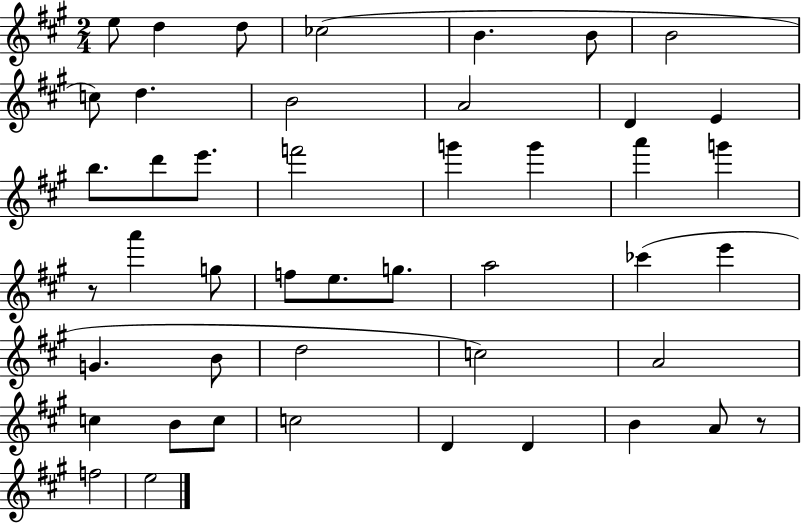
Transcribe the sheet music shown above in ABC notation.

X:1
T:
M:2/4
L:1/8
K:A
e d2 d | (_c4 | B3 B | B4 |
=c) d3 | B4 | A4 | D2 E2 |
b3/2 d' e'3/2 | =f'4 | =g'2 =g'2 | a'2 =g'2 |
z a'2 =g | =f e3/2 =g3/2 | a4 | (_c'2 e'2 |
=G3 B | d4 | =c4) | A4 |
=c2 B =c | =c4 | D2 D2 | B2 A z |
=f4 | e4 |]